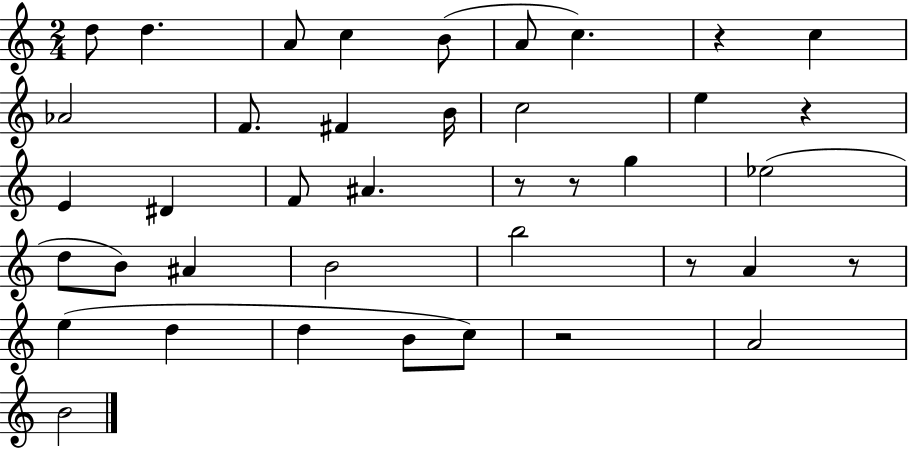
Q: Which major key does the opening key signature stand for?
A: C major